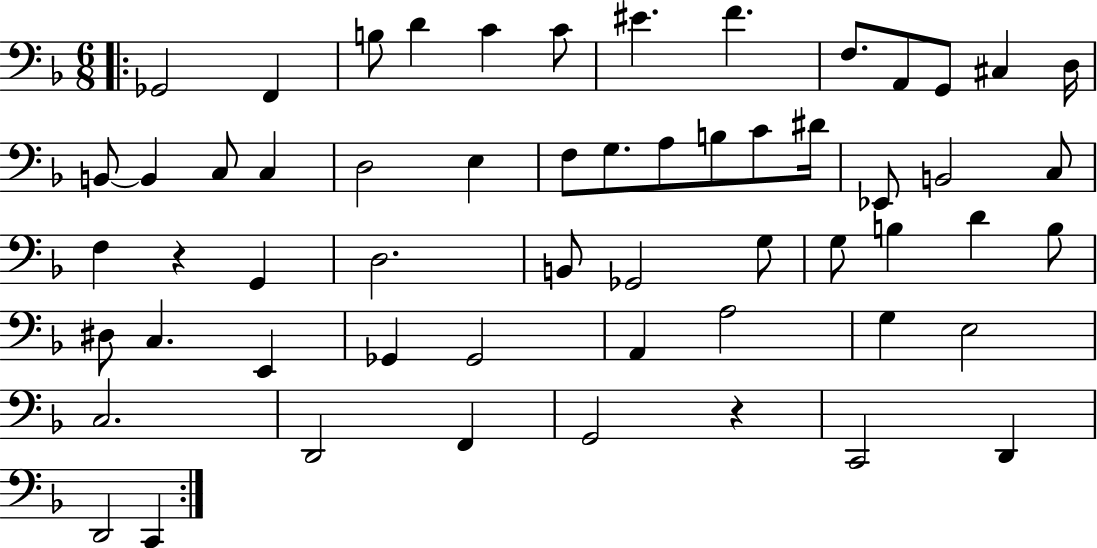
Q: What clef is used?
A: bass